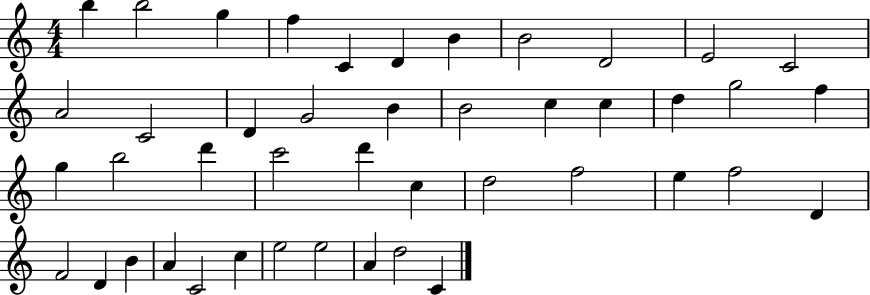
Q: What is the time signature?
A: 4/4